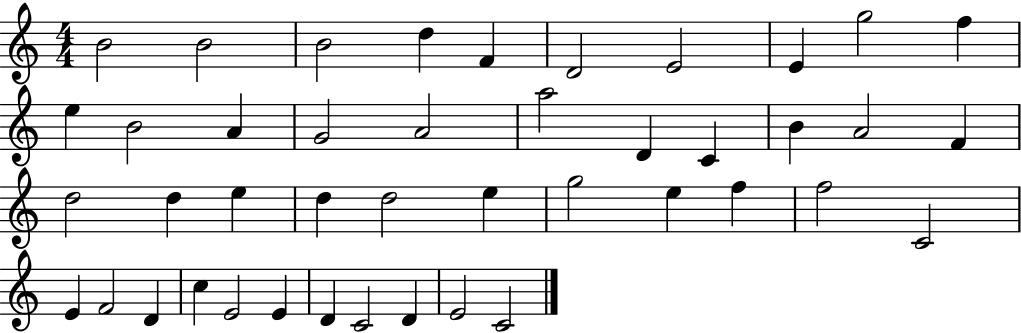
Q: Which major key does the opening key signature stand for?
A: C major